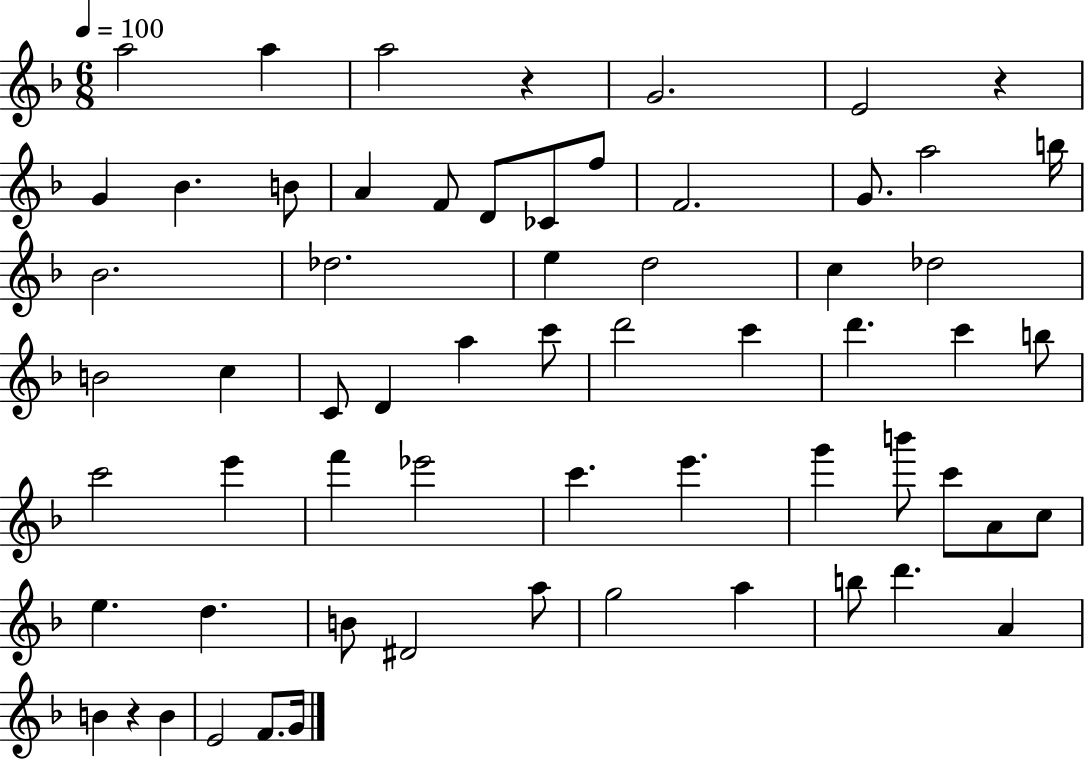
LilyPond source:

{
  \clef treble
  \numericTimeSignature
  \time 6/8
  \key f \major
  \tempo 4 = 100
  a''2 a''4 | a''2 r4 | g'2. | e'2 r4 | \break g'4 bes'4. b'8 | a'4 f'8 d'8 ces'8 f''8 | f'2. | g'8. a''2 b''16 | \break bes'2. | des''2. | e''4 d''2 | c''4 des''2 | \break b'2 c''4 | c'8 d'4 a''4 c'''8 | d'''2 c'''4 | d'''4. c'''4 b''8 | \break c'''2 e'''4 | f'''4 ees'''2 | c'''4. e'''4. | g'''4 b'''8 c'''8 a'8 c''8 | \break e''4. d''4. | b'8 dis'2 a''8 | g''2 a''4 | b''8 d'''4. a'4 | \break b'4 r4 b'4 | e'2 f'8. g'16 | \bar "|."
}